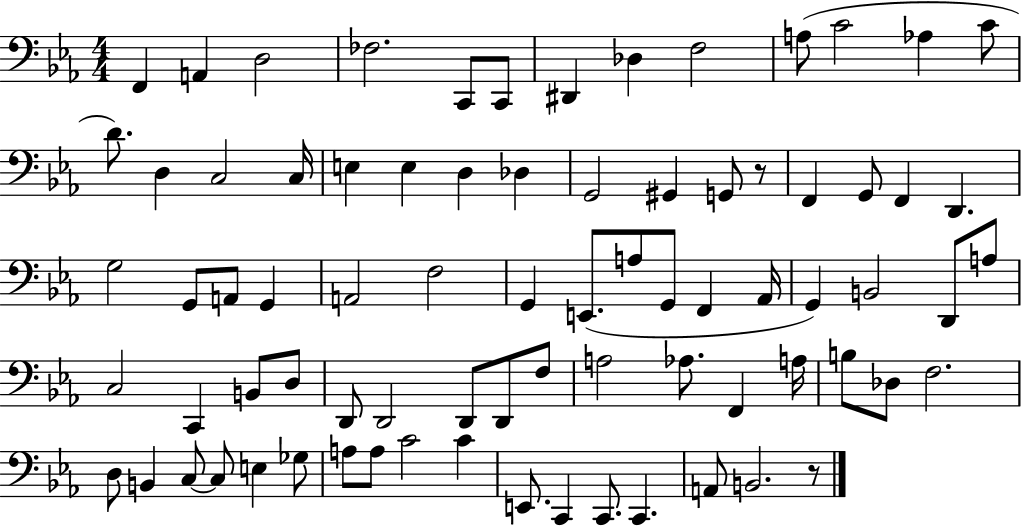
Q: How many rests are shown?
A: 2